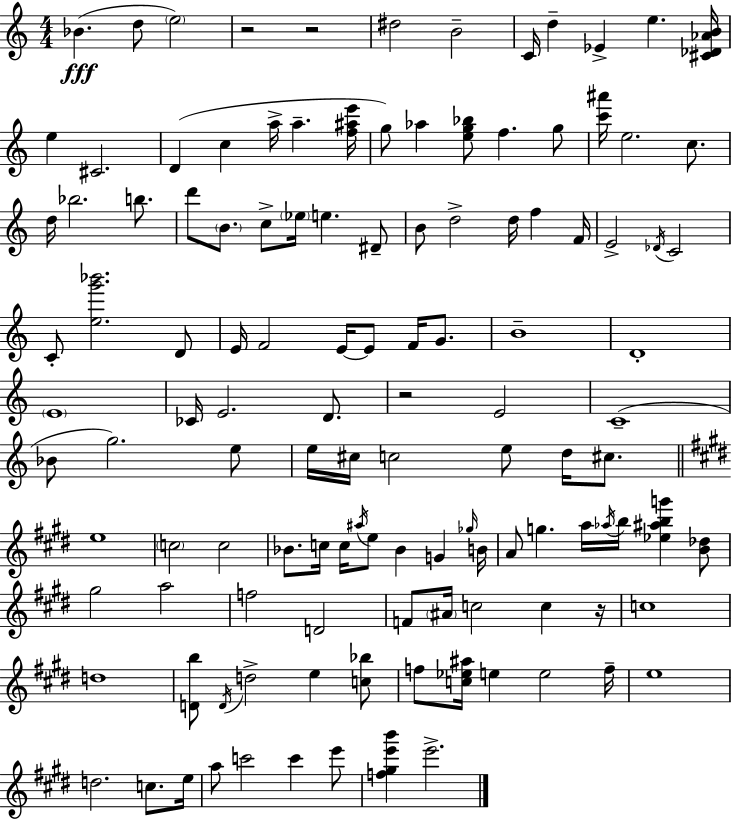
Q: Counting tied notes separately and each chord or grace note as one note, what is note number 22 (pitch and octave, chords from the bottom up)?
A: G5